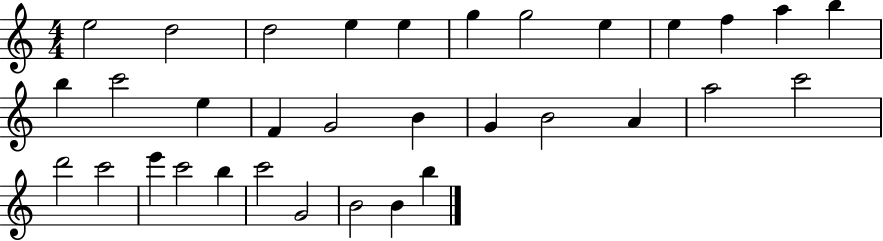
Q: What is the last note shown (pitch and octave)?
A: B5